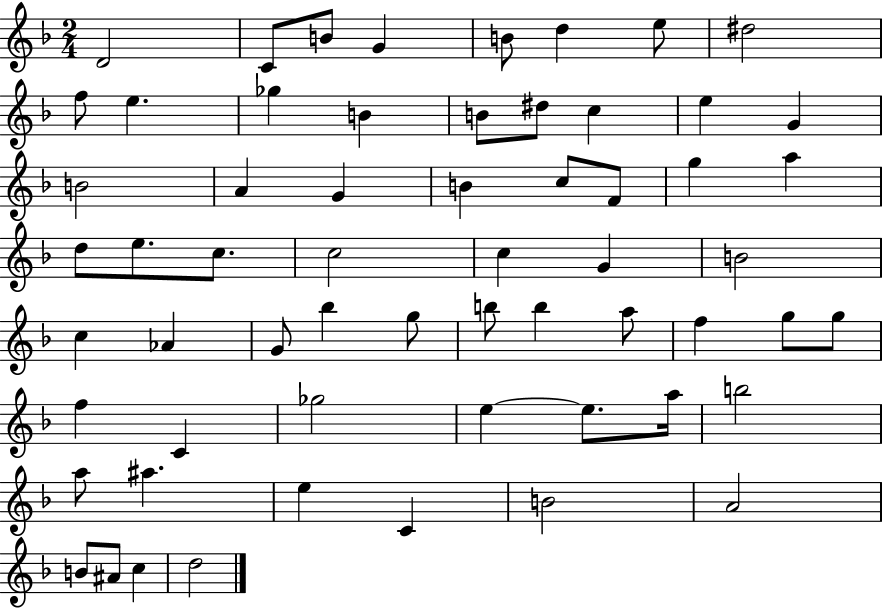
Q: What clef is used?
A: treble